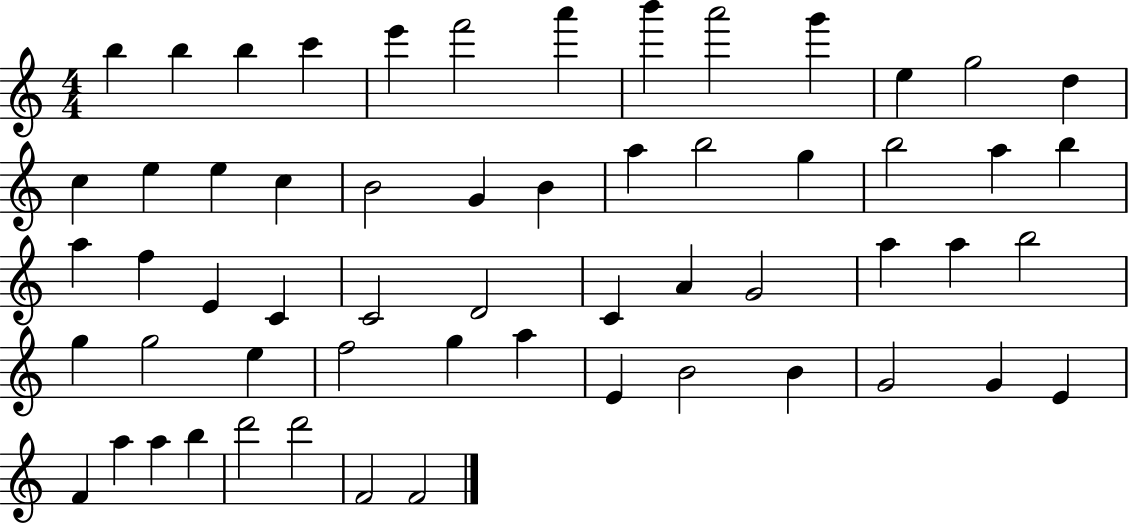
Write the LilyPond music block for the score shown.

{
  \clef treble
  \numericTimeSignature
  \time 4/4
  \key c \major
  b''4 b''4 b''4 c'''4 | e'''4 f'''2 a'''4 | b'''4 a'''2 g'''4 | e''4 g''2 d''4 | \break c''4 e''4 e''4 c''4 | b'2 g'4 b'4 | a''4 b''2 g''4 | b''2 a''4 b''4 | \break a''4 f''4 e'4 c'4 | c'2 d'2 | c'4 a'4 g'2 | a''4 a''4 b''2 | \break g''4 g''2 e''4 | f''2 g''4 a''4 | e'4 b'2 b'4 | g'2 g'4 e'4 | \break f'4 a''4 a''4 b''4 | d'''2 d'''2 | f'2 f'2 | \bar "|."
}